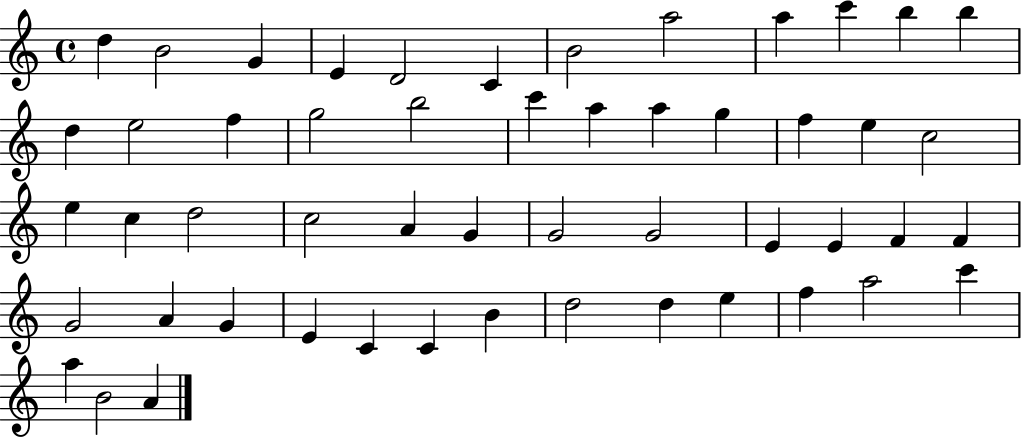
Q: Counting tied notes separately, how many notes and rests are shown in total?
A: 52